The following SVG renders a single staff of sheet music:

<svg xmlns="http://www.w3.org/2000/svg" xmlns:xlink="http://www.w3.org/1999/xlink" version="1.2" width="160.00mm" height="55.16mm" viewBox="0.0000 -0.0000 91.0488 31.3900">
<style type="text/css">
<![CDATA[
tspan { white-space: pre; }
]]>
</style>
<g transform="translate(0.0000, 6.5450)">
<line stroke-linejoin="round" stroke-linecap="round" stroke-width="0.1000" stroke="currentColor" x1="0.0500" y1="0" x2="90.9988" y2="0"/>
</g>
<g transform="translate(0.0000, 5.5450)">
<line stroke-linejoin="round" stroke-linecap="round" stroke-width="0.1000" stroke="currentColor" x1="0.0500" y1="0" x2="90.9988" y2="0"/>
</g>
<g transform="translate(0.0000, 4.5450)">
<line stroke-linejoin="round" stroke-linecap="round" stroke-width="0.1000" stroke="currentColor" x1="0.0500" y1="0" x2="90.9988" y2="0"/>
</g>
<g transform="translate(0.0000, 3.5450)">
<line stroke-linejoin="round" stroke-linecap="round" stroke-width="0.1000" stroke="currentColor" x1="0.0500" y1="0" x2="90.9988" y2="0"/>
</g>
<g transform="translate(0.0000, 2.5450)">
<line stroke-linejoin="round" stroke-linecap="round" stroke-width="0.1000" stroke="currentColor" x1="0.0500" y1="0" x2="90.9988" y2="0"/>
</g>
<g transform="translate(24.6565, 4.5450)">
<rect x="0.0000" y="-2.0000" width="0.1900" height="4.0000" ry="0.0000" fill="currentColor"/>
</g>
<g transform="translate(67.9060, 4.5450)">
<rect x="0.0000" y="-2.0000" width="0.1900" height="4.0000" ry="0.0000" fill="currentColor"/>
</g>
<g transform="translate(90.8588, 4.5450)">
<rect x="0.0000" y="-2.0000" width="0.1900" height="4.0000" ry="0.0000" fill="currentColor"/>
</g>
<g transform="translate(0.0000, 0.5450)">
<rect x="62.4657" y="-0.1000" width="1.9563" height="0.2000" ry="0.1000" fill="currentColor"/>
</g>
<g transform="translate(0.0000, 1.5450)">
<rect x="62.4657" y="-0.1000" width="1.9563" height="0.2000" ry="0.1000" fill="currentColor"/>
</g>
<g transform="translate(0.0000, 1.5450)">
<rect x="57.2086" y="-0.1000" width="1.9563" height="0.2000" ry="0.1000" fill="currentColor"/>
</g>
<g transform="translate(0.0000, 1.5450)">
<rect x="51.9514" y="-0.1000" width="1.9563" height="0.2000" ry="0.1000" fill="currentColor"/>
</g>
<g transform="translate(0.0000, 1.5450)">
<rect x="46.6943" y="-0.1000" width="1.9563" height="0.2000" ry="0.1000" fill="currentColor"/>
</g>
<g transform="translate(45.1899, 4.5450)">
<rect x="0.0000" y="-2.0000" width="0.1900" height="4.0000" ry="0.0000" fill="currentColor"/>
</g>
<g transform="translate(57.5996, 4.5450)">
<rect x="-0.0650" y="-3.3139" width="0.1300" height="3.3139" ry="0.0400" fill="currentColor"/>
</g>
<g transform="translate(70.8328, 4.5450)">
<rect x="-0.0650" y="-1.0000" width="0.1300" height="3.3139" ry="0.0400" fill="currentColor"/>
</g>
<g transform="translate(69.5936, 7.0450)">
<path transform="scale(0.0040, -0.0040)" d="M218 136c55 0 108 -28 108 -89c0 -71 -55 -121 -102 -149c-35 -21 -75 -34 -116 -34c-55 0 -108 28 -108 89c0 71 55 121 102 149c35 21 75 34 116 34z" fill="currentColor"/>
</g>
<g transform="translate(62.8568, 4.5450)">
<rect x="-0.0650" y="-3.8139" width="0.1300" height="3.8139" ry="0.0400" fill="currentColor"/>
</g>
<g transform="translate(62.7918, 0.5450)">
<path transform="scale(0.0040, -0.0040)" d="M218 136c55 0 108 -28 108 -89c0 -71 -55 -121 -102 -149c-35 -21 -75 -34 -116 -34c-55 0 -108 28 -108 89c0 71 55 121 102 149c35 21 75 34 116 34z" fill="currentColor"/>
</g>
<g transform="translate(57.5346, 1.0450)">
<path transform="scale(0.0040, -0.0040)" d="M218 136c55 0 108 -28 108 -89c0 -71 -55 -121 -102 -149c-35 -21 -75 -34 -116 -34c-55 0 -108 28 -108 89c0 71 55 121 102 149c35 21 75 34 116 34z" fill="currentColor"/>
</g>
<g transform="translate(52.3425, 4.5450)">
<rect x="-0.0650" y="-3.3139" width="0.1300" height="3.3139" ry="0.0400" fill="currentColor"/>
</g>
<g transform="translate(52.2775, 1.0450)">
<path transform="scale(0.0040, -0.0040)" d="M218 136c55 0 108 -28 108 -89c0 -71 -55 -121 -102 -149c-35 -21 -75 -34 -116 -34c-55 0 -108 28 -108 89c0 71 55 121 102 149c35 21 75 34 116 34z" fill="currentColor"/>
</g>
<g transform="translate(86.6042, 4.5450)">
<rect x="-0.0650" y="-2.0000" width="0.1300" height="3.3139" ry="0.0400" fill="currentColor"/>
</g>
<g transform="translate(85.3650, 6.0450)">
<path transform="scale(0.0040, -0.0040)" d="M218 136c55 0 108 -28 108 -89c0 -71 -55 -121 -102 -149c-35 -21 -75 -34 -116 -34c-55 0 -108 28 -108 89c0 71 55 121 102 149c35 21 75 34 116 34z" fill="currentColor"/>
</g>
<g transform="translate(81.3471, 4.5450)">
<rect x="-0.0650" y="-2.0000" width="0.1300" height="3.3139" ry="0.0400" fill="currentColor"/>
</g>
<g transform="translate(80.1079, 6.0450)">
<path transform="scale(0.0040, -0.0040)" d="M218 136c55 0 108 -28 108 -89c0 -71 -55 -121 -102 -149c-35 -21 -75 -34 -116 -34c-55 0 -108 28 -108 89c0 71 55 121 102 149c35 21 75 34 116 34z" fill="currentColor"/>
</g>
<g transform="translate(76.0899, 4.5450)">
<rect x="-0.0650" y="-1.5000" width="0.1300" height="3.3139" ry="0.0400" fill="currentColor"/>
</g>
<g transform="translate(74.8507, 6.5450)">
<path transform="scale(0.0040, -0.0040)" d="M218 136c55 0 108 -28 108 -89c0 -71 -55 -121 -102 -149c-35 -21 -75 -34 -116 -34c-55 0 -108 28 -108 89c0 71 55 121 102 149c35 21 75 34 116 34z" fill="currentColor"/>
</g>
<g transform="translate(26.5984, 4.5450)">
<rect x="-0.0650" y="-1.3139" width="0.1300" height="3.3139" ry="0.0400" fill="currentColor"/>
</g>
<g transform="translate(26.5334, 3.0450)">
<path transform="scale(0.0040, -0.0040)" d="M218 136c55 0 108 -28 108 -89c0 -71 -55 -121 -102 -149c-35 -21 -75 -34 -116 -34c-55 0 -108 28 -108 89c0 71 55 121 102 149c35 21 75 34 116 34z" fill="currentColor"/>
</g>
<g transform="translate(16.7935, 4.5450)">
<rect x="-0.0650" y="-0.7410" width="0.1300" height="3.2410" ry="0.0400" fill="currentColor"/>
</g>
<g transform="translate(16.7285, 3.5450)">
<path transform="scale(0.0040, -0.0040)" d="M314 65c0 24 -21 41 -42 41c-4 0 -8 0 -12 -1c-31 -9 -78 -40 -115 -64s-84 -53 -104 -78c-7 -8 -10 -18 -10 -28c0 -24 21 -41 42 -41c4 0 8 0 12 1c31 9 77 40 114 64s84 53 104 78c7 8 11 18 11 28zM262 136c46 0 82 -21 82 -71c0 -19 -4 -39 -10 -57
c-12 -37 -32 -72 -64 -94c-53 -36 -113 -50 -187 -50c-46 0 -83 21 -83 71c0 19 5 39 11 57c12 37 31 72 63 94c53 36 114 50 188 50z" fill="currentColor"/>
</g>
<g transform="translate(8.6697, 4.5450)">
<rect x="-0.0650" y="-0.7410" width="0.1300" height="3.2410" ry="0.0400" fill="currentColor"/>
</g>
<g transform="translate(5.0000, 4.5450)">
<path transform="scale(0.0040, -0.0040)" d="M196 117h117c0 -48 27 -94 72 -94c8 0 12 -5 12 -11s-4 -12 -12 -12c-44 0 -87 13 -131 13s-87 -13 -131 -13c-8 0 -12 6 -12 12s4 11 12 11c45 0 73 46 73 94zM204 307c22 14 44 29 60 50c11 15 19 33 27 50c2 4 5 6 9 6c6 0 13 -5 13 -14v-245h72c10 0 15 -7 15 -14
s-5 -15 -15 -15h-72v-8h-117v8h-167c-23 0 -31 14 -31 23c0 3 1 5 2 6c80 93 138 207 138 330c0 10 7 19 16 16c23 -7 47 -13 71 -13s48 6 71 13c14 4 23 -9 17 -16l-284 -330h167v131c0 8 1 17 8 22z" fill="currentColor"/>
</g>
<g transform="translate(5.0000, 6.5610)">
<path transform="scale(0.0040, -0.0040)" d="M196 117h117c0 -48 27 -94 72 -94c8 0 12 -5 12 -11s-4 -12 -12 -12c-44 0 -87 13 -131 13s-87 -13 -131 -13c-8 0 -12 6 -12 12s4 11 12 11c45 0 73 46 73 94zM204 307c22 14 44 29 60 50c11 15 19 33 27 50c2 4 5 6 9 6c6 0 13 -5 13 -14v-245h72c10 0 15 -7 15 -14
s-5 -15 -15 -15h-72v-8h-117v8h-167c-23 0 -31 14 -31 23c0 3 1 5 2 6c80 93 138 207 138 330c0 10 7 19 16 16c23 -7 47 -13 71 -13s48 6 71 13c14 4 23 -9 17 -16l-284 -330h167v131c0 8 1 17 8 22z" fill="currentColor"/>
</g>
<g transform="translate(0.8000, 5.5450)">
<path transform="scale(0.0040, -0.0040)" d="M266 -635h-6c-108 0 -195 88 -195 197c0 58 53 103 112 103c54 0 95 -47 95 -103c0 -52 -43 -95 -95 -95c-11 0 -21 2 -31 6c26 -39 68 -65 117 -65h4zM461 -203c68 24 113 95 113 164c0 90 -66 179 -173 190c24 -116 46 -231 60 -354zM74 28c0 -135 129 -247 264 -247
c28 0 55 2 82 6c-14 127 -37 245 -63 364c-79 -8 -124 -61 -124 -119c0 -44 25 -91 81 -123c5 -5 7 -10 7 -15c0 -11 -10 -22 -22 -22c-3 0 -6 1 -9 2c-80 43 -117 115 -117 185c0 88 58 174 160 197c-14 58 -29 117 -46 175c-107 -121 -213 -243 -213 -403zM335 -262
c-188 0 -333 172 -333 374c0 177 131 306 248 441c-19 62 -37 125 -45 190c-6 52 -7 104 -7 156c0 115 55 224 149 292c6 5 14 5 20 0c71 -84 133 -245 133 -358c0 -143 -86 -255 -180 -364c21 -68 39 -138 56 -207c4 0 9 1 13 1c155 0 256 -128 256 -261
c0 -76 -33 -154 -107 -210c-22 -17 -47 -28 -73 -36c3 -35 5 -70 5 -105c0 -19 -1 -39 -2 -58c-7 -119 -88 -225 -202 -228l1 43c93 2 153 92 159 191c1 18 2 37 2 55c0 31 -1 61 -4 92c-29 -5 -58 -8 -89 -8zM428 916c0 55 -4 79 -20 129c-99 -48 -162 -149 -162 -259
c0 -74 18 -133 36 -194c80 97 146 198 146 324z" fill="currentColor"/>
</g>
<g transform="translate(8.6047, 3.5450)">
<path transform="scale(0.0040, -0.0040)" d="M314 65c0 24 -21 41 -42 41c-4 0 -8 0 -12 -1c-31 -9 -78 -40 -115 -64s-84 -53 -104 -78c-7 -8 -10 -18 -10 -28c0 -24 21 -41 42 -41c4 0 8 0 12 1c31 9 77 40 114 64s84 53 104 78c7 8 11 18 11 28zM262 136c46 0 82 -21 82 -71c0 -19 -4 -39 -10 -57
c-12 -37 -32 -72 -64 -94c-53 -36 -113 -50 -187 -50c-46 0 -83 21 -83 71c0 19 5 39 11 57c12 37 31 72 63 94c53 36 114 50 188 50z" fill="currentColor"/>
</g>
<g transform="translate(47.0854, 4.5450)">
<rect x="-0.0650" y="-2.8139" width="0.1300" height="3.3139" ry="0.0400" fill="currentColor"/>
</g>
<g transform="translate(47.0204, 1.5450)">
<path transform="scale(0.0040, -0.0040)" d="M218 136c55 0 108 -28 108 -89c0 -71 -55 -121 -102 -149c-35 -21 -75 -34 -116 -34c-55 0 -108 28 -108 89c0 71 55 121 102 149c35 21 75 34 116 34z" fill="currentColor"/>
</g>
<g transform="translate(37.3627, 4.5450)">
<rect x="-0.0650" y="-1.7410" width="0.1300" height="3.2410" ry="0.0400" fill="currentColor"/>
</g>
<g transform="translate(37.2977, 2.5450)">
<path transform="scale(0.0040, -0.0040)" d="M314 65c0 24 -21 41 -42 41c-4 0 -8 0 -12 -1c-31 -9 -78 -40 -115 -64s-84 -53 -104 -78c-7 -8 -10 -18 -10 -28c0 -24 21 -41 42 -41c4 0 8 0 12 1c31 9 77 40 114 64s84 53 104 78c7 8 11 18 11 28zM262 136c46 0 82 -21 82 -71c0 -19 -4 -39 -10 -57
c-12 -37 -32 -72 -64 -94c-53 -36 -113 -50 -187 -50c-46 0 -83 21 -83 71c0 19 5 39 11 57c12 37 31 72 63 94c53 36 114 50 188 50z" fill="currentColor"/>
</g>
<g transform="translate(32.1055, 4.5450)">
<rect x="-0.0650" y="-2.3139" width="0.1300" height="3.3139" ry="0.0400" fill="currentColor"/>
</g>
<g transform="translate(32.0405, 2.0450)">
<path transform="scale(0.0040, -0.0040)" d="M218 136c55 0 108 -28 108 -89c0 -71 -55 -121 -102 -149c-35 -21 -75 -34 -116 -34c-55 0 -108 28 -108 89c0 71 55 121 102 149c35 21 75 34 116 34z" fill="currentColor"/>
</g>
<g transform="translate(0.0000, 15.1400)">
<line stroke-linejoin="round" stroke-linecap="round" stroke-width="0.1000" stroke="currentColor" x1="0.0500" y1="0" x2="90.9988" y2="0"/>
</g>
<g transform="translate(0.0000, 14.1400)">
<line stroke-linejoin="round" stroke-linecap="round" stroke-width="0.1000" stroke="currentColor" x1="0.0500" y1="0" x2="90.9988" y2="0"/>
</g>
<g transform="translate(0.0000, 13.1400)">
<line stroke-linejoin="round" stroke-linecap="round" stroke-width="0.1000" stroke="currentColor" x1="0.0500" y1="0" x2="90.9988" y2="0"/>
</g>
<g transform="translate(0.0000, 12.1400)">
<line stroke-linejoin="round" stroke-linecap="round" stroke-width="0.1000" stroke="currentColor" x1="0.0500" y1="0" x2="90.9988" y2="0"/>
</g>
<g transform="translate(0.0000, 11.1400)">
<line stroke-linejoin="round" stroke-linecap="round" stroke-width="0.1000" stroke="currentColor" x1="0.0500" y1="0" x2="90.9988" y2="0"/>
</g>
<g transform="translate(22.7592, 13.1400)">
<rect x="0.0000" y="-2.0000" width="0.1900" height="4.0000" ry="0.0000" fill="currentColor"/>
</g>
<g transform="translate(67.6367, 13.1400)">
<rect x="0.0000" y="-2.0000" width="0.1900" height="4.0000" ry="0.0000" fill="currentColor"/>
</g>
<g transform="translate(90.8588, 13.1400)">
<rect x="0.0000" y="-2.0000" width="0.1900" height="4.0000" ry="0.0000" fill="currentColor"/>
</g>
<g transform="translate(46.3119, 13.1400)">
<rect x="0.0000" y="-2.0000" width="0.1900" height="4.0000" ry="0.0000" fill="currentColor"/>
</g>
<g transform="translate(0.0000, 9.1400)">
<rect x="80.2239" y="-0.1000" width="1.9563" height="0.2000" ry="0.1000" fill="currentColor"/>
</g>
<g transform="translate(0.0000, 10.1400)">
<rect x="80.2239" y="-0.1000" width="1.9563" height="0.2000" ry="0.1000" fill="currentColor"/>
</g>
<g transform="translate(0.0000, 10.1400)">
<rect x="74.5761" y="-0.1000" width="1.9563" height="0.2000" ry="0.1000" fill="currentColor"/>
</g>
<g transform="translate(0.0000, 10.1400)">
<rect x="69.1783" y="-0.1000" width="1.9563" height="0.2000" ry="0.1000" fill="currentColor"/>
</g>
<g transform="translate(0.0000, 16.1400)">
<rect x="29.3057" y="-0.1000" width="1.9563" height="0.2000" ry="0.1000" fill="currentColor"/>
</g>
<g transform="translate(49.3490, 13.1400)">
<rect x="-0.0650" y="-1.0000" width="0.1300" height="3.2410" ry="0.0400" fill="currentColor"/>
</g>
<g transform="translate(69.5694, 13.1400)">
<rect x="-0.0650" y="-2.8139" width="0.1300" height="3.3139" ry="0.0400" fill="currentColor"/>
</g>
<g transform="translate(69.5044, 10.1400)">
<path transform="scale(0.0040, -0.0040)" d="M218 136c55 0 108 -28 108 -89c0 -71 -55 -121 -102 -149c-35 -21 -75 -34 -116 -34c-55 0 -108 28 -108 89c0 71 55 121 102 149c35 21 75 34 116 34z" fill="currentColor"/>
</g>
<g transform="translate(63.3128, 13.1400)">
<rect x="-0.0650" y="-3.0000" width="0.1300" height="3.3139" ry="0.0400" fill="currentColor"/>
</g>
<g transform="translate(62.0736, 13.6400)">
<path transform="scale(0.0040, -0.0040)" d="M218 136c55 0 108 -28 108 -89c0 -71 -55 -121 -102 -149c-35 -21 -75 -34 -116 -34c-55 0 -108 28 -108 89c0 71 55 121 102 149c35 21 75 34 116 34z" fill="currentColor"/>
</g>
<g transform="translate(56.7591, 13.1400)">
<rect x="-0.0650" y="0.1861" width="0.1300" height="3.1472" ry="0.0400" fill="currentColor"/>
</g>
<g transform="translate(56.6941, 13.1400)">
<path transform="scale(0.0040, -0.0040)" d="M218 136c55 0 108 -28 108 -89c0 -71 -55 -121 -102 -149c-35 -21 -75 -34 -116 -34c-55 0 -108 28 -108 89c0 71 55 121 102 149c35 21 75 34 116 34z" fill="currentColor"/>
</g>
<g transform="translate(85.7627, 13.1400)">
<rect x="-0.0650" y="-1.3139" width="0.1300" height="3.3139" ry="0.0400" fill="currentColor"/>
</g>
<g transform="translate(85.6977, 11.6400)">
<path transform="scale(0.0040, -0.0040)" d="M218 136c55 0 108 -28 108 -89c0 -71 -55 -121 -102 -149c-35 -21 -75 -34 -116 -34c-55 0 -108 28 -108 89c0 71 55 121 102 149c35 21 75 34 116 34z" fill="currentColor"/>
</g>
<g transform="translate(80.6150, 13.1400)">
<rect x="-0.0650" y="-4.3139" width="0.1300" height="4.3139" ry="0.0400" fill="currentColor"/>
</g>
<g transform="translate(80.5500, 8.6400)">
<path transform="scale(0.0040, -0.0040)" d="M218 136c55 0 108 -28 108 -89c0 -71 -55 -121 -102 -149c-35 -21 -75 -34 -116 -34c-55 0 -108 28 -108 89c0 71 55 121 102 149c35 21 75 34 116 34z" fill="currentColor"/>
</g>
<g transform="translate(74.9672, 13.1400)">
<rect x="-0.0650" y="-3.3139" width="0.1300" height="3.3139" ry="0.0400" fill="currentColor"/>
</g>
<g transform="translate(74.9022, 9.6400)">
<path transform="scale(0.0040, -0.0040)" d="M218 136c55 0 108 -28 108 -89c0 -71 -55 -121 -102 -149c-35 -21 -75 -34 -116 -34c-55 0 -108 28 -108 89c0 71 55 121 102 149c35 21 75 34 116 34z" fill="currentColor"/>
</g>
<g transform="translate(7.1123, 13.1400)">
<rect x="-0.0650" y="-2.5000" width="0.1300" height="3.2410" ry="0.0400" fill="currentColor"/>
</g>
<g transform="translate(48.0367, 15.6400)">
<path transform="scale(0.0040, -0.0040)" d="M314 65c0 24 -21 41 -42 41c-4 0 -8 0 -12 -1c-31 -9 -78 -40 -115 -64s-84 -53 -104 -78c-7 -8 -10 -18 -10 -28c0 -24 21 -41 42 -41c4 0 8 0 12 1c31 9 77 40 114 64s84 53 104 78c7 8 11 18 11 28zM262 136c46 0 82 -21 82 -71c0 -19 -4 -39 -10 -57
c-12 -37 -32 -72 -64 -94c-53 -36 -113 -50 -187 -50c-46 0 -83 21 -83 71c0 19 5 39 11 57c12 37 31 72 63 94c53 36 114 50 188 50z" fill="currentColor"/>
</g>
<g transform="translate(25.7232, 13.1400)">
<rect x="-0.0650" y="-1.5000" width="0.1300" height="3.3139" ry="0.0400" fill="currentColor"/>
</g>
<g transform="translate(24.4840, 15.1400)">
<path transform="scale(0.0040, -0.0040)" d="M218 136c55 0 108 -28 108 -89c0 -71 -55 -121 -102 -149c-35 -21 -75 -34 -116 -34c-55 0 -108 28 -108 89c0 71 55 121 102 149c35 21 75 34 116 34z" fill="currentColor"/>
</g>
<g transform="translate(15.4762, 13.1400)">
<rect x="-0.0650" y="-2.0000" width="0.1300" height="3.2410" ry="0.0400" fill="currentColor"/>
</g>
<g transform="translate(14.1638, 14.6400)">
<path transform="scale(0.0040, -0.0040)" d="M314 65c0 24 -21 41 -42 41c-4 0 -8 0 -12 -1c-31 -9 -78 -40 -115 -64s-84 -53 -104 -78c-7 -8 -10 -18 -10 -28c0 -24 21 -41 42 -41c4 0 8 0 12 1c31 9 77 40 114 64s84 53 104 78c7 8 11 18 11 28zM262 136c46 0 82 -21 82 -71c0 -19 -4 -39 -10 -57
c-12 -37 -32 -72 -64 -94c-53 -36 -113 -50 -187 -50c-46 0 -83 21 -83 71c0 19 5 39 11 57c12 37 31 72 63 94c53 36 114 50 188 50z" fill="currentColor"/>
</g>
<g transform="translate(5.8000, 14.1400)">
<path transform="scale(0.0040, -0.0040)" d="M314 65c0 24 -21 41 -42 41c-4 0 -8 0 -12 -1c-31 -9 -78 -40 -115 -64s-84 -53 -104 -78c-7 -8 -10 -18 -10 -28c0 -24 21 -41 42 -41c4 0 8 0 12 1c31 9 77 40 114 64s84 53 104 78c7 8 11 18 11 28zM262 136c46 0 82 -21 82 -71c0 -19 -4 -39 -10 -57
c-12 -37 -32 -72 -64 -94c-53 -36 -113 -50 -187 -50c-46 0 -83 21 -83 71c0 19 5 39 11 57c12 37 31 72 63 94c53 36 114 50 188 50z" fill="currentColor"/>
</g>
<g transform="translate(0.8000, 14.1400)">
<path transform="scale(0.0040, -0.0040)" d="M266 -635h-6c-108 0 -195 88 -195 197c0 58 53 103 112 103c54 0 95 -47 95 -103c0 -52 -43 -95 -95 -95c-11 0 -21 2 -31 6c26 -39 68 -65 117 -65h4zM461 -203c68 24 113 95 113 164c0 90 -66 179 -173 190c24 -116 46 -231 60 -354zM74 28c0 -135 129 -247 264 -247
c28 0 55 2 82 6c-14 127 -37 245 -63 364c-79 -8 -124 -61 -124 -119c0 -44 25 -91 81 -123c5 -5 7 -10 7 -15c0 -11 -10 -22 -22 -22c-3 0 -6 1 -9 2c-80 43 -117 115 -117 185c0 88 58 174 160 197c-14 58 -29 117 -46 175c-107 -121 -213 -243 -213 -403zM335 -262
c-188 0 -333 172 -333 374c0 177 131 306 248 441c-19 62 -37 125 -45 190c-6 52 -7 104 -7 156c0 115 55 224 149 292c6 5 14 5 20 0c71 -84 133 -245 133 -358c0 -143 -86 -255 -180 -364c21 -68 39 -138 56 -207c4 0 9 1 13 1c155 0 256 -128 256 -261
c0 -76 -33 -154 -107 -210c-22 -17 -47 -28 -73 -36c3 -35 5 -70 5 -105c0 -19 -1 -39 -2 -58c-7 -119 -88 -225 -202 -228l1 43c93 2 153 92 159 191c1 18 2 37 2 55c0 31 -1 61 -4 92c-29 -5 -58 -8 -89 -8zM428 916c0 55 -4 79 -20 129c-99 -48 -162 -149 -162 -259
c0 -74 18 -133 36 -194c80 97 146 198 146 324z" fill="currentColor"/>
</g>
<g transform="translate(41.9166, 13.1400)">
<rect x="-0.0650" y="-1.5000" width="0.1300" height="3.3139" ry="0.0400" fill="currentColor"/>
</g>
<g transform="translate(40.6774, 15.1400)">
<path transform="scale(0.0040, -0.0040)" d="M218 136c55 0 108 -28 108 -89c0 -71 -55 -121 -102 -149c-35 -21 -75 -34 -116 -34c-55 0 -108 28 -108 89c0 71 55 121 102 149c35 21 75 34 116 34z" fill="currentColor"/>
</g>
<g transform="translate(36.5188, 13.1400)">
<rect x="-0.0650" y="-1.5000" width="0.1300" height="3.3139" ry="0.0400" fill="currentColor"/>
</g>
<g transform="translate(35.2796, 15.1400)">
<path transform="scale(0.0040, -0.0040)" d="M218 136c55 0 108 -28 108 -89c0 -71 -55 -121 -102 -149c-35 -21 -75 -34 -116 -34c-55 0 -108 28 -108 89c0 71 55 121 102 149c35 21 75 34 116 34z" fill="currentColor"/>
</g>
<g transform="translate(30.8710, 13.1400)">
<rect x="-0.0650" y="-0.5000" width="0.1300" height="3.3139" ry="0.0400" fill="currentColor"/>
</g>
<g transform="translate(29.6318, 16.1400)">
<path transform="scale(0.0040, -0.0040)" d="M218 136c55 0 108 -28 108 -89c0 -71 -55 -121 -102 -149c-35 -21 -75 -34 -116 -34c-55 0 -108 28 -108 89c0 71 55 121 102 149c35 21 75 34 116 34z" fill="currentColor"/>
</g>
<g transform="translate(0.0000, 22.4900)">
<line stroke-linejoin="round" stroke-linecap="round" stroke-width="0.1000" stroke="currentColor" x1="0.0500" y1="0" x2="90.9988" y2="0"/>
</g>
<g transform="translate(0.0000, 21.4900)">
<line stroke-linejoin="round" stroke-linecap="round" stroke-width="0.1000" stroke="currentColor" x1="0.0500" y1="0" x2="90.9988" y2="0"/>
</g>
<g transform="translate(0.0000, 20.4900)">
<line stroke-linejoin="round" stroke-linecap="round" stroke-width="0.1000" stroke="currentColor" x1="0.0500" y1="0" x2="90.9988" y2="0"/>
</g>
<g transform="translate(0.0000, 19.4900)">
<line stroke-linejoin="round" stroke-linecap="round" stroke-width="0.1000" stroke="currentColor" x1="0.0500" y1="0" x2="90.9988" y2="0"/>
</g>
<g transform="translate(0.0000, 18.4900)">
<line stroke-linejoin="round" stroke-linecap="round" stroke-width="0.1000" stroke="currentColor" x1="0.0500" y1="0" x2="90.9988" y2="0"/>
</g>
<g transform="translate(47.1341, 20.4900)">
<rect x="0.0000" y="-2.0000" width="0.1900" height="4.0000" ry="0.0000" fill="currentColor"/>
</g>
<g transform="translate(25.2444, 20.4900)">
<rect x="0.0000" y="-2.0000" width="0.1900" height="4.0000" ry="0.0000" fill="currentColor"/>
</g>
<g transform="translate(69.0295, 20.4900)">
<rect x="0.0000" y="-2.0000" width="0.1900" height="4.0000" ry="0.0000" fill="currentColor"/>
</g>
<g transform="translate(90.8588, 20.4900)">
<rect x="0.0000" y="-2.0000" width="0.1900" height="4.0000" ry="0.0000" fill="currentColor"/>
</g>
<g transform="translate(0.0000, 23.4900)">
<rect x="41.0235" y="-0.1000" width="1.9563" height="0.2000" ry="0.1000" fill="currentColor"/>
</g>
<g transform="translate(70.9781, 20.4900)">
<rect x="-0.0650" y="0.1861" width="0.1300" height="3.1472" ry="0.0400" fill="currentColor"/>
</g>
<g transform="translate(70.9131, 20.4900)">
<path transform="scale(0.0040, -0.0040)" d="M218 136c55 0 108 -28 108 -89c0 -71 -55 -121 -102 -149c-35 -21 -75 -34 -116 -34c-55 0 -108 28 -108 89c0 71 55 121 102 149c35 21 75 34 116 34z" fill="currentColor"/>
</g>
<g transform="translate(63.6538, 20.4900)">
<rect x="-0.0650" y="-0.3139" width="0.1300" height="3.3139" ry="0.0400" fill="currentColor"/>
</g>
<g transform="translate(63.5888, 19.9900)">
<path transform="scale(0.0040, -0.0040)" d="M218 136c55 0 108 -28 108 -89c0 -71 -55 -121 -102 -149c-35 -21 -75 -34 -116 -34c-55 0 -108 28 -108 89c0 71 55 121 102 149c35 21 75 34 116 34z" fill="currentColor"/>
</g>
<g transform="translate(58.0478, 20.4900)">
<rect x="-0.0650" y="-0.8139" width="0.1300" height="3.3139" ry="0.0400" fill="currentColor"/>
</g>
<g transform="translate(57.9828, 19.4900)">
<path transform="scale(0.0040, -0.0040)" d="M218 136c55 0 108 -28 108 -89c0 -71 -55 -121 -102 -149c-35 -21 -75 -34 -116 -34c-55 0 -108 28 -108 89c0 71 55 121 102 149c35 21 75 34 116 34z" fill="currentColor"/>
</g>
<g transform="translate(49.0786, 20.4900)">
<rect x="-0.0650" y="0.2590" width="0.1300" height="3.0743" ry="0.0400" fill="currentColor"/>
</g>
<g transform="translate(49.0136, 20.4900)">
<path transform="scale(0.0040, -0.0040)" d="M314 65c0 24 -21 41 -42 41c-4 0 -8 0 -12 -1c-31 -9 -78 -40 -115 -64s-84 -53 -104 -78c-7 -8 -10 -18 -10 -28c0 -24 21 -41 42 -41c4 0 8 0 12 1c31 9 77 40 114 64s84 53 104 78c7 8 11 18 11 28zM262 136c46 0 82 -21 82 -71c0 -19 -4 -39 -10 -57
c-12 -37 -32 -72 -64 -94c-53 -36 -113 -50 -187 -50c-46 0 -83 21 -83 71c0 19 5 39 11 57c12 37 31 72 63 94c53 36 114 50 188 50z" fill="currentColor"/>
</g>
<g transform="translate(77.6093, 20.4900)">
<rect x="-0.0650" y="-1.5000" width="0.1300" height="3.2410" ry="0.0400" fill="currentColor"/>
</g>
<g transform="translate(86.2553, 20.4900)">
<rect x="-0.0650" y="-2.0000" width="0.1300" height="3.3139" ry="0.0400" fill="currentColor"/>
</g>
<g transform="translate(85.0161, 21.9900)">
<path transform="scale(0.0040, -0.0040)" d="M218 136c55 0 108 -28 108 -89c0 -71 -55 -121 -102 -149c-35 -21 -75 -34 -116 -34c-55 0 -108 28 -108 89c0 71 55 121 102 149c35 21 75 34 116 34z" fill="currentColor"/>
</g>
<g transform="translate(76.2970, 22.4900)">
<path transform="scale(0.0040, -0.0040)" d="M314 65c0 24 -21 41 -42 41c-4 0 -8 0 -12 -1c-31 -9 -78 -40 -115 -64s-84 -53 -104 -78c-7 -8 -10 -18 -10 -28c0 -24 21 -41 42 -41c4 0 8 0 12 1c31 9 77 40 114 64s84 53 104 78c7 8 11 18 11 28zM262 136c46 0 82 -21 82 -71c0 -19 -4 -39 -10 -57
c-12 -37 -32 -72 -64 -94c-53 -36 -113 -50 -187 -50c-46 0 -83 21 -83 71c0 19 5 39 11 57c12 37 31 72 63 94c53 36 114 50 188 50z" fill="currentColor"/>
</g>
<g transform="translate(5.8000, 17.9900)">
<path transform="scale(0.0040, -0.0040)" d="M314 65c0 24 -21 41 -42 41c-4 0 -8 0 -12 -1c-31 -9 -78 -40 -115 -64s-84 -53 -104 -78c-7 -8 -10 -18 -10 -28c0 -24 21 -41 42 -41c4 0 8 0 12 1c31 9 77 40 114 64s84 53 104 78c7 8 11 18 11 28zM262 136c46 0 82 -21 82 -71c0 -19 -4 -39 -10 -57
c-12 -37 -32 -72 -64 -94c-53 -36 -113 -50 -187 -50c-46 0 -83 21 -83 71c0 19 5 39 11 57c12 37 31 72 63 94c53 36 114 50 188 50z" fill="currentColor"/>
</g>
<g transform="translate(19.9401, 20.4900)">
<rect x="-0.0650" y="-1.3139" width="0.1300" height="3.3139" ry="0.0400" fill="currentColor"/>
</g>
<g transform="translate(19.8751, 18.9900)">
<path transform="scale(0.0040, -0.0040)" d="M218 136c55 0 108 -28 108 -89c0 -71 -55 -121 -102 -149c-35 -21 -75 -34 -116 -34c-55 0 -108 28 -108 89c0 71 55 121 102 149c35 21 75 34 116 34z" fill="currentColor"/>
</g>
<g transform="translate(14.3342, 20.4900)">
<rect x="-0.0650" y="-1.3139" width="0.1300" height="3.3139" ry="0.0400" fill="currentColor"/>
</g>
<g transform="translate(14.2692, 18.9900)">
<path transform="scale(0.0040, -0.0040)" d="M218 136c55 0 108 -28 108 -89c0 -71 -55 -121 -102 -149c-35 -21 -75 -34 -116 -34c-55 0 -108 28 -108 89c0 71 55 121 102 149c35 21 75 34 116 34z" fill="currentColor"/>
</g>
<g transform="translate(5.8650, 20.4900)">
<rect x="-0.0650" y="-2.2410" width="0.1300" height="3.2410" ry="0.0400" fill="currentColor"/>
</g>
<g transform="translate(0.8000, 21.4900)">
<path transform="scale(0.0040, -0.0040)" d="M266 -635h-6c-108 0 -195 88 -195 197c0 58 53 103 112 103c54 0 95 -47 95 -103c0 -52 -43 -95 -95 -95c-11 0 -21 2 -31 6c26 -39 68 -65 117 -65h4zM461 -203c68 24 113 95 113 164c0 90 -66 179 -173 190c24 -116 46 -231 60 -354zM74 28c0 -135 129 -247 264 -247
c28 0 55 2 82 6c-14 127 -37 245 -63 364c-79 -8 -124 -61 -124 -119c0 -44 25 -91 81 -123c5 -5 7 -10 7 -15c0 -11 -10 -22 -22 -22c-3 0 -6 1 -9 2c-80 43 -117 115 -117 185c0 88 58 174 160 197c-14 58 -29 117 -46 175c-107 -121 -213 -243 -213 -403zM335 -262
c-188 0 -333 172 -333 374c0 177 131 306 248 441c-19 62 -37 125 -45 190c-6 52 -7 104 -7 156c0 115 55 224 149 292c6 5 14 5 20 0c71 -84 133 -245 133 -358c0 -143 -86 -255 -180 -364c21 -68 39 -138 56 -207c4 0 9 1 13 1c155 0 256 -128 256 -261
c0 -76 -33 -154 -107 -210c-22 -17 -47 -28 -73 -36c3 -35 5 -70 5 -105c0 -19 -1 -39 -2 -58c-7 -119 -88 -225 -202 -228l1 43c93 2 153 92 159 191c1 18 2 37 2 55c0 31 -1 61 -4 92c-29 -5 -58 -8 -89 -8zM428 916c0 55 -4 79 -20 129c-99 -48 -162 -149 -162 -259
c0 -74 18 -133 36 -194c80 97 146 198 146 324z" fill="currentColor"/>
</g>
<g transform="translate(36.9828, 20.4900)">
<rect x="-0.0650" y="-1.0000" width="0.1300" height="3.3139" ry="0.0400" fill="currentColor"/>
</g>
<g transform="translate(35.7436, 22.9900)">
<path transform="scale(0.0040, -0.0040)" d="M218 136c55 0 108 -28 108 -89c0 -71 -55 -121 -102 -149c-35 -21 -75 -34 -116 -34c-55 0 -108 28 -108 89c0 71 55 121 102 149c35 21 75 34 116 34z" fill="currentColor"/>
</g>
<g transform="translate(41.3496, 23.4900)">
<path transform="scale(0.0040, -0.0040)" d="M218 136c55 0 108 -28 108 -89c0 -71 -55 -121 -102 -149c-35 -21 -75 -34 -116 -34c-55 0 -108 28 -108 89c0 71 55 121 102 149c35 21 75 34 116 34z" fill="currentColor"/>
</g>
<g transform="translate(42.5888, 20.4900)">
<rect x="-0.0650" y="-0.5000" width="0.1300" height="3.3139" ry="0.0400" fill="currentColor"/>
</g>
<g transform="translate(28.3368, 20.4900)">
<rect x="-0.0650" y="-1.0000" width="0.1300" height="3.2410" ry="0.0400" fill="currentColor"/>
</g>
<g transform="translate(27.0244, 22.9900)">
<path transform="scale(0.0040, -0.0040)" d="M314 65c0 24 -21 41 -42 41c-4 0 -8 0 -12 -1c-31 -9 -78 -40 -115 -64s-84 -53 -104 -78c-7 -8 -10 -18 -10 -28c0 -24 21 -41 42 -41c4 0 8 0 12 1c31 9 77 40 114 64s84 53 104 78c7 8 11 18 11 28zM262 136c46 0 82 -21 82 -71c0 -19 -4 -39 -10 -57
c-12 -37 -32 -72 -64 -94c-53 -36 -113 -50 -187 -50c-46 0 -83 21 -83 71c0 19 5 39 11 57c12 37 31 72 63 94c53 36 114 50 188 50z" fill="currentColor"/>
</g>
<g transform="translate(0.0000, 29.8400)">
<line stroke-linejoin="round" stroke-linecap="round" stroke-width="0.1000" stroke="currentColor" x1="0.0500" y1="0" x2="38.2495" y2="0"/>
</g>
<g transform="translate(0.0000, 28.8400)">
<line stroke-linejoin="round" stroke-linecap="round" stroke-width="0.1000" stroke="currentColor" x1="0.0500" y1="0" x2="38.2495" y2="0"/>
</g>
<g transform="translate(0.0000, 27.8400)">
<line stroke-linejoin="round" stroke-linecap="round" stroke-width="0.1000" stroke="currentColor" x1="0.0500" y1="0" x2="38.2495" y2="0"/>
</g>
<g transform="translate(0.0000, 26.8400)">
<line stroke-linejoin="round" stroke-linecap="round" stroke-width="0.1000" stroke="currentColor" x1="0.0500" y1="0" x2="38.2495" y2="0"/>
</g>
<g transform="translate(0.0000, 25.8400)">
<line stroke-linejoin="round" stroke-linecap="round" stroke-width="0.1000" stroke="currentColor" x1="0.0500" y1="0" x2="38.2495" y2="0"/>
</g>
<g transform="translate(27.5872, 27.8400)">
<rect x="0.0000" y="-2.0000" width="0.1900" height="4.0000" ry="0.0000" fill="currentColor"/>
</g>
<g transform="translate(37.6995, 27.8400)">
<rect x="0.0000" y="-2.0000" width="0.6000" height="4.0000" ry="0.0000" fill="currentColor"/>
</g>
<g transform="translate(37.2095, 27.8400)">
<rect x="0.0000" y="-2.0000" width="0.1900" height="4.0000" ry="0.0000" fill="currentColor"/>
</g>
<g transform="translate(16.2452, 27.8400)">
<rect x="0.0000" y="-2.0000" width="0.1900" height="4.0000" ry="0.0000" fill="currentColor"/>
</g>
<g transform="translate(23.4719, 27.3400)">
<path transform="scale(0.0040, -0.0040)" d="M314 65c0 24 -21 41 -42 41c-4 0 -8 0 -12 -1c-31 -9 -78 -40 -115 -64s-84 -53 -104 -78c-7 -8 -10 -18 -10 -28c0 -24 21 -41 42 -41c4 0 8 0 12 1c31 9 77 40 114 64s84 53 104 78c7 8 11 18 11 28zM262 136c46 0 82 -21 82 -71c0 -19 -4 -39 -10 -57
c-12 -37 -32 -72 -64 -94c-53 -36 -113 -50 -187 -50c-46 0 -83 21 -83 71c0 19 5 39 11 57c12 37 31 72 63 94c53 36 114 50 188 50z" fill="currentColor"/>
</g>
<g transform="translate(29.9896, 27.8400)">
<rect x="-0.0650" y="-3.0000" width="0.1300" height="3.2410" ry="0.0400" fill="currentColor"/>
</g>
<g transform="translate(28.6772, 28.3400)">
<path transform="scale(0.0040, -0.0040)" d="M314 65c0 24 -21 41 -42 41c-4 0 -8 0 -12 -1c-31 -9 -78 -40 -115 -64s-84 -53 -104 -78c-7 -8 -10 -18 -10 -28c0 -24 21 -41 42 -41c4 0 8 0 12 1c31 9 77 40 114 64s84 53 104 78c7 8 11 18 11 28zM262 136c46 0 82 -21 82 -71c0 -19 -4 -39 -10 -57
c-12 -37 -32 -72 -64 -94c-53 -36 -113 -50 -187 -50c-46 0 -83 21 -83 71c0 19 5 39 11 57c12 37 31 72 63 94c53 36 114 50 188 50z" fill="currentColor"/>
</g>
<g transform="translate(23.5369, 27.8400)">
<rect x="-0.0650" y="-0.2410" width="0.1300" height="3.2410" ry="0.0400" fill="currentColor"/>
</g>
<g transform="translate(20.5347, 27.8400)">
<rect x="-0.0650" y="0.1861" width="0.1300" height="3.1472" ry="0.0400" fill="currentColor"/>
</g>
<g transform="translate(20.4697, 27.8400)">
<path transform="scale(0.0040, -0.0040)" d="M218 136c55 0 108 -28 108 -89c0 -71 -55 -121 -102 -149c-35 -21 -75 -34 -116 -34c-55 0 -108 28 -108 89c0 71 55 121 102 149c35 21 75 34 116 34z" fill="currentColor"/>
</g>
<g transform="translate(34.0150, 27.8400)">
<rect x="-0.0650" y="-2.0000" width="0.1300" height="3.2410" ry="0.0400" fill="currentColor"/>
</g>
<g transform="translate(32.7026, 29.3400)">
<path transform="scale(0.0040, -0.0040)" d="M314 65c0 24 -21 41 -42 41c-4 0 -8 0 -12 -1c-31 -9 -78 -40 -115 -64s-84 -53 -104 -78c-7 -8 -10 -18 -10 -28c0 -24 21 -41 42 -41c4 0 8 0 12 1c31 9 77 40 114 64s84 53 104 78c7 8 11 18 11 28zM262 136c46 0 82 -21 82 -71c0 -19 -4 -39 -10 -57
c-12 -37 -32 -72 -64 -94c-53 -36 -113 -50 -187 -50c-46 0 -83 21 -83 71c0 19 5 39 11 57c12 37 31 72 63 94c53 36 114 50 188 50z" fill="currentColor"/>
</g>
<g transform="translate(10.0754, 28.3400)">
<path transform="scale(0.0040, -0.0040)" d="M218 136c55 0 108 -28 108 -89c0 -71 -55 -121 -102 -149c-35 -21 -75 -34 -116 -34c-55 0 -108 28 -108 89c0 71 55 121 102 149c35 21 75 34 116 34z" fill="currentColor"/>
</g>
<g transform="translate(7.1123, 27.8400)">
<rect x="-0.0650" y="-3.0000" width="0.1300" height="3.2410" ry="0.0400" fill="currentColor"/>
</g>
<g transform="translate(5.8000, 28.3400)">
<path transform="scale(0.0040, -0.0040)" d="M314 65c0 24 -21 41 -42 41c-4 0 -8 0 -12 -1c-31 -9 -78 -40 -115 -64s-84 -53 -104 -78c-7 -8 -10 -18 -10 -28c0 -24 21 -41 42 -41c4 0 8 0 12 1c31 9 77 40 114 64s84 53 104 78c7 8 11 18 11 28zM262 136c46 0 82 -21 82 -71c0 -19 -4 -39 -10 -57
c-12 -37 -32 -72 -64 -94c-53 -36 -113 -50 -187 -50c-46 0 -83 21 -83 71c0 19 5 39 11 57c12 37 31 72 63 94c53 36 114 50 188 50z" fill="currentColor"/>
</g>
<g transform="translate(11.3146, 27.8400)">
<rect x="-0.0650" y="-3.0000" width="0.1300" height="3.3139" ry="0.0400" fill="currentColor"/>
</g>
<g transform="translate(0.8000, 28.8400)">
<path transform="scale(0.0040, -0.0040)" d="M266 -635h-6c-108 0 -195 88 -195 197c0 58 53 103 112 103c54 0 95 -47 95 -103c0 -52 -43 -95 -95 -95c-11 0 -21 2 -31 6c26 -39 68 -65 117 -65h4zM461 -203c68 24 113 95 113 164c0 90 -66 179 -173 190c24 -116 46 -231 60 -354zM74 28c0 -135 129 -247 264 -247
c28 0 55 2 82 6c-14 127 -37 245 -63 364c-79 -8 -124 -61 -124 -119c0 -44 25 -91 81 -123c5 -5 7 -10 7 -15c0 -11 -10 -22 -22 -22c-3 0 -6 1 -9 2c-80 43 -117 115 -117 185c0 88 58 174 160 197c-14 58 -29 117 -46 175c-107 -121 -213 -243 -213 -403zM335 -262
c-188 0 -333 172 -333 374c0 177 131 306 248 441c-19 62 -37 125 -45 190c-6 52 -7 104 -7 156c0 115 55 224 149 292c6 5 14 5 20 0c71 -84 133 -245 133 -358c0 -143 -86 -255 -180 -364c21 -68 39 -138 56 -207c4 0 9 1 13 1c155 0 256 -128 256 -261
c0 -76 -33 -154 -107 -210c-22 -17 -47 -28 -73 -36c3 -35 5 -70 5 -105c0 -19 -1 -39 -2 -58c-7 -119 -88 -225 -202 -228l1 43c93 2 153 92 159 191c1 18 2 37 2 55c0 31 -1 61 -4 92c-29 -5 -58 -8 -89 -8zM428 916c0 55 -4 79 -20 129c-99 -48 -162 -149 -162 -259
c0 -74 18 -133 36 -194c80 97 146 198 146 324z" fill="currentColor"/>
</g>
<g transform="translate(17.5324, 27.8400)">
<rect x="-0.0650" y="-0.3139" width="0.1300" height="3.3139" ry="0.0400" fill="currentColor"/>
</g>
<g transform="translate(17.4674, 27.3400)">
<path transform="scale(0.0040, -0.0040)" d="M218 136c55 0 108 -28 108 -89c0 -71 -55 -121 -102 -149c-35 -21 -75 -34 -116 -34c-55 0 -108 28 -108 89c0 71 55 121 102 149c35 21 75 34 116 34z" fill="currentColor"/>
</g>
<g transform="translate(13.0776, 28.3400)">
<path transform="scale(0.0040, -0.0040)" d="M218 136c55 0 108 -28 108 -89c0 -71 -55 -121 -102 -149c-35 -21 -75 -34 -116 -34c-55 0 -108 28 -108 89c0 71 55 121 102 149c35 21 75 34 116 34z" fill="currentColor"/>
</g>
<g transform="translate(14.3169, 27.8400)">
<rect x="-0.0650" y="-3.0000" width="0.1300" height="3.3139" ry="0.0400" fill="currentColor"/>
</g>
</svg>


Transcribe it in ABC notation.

X:1
T:
M:4/4
L:1/8
K:C
d4 d4 | e2 g2 f4 | a2 b2 b2 c'2 | D2 E2 F2 F2 |
G4 F4 | E2 C2 E2 E2 | D4 B2 A2 | a2 b2 d'2 e2 |
g4 e2 e2 | D4 D2 C2 | B4 d2 c2 | B2 E4 F2 |
A4 A2 A2 | c2 B2 c4 | A4 F4 |]